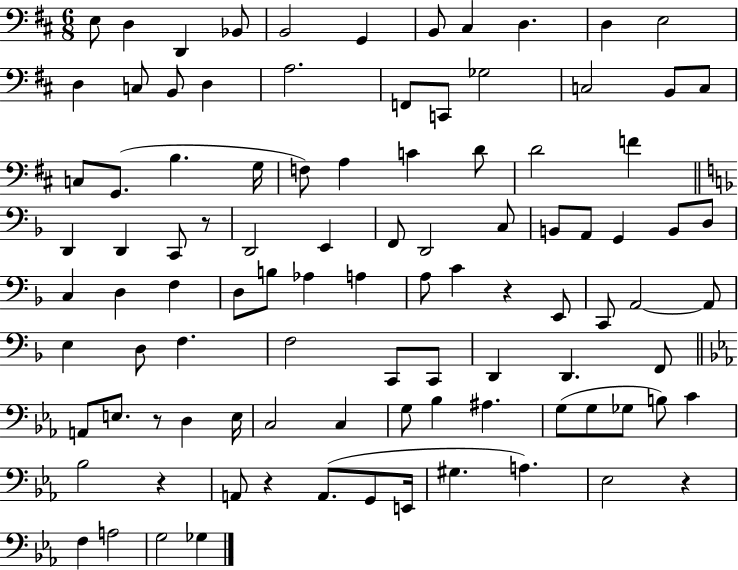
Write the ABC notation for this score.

X:1
T:
M:6/8
L:1/8
K:D clef=bass
E, D,2 D,,2 _B,, | B,,4 G,,2 | B,, C,2 D,3 | D,2 E,4 |
D,2 =C, B,, D,2 | A,6 | =F,, =C,, _G,4 | =C,4 B,, =C, |
=C, (G,,3/2 B,3 G,/2 | =F,) A,2 =C2 D | D4 =F2 ||
K:Dm clef=bass
D,,2 D,,2 C,, z | D,,4 E,,2 | F,, D,,4 C, | =B,, A,, G,,2 =B,, D, |
C,2 D,2 F,2 | D, =B, _A,2 =A,2 | A, C2 z2 E,, | C,, A,,4- A,, |
E,2 D, F,3 | F,4 C,, C,, | D,,2 D,,3 F,, ||
K:Eb clef=bass
=A,, =E,3/2 z D,2 =E,/2 | C,4 C,2 | G, B,2 ^A,3 | (G, G, _G, =B,) C2 |
B,4 z2 | =A,, z2 (=A,,3/2 G,, =E,,/2 | ^G,3 =A,3) | E,4 z2 |
F,2 =A,4 | G,4 _G,2 |]